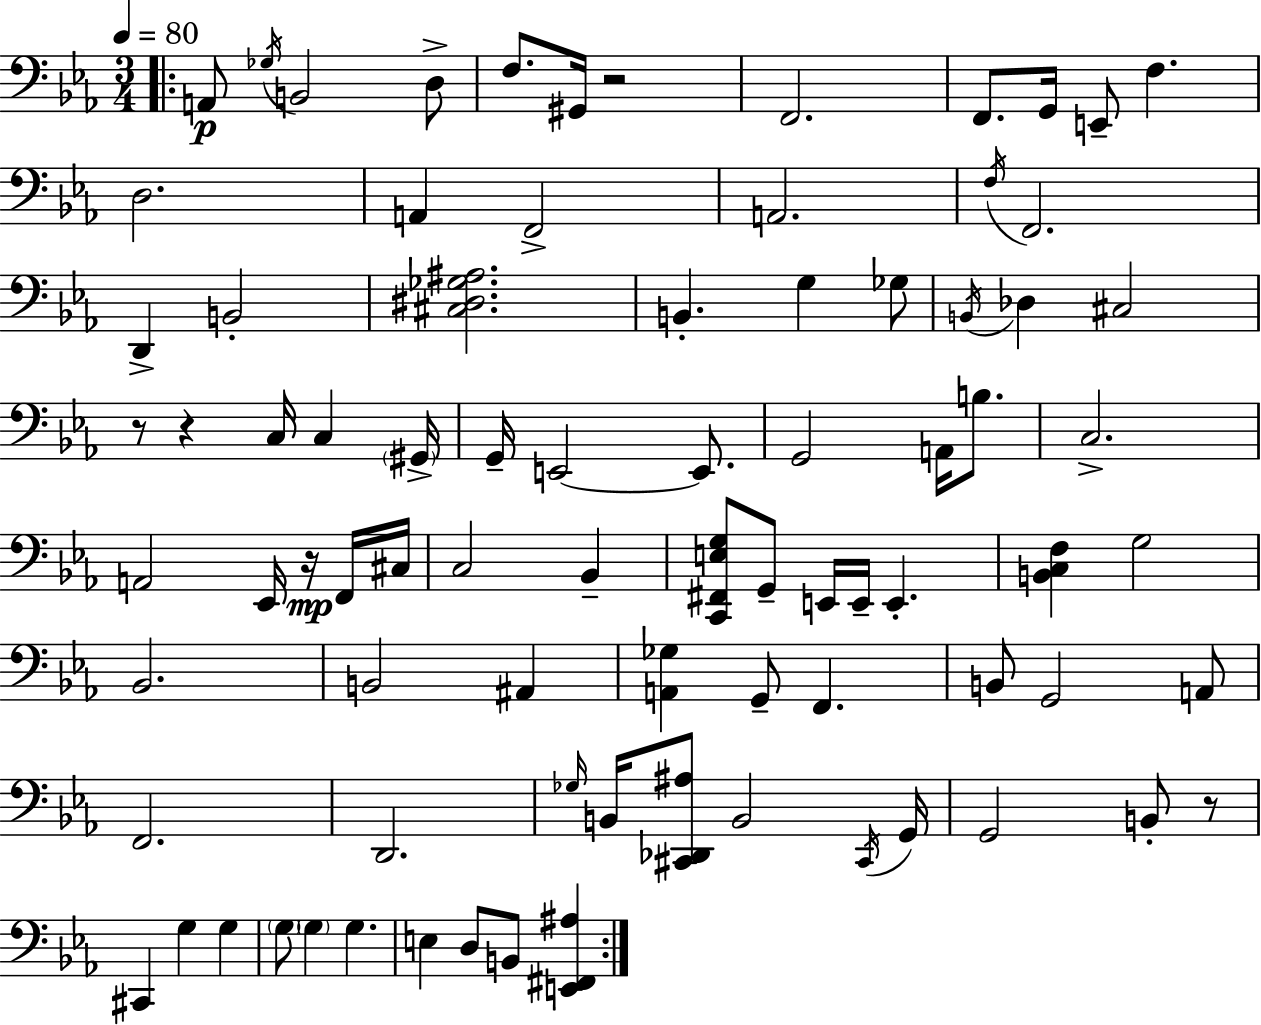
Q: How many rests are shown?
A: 5